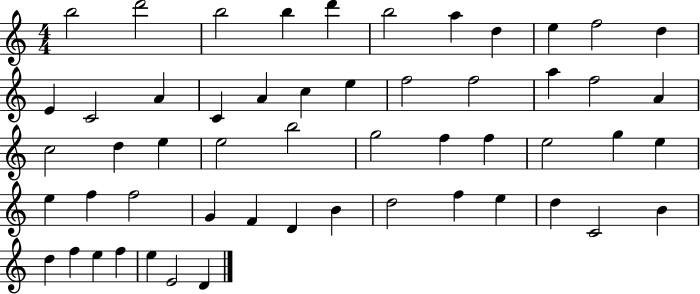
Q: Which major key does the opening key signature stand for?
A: C major